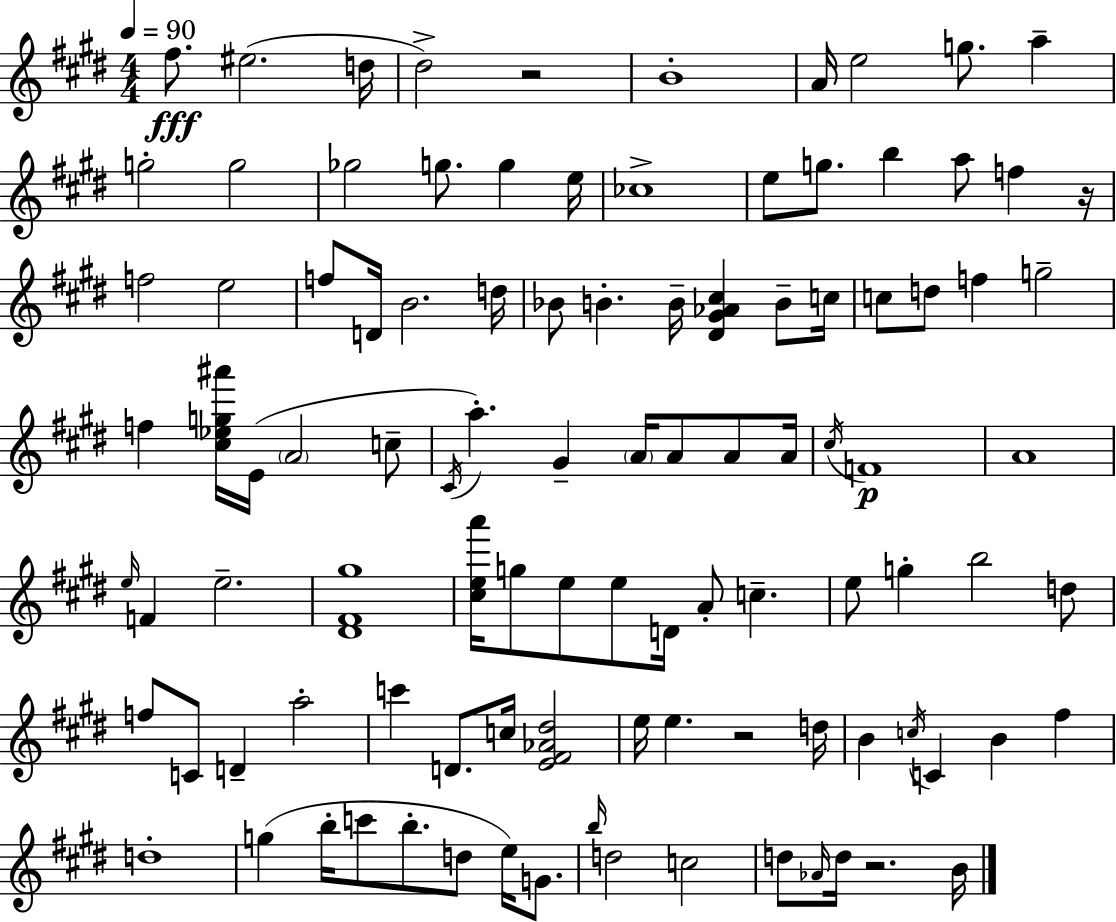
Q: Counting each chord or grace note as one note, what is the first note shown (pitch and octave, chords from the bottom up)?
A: F#5